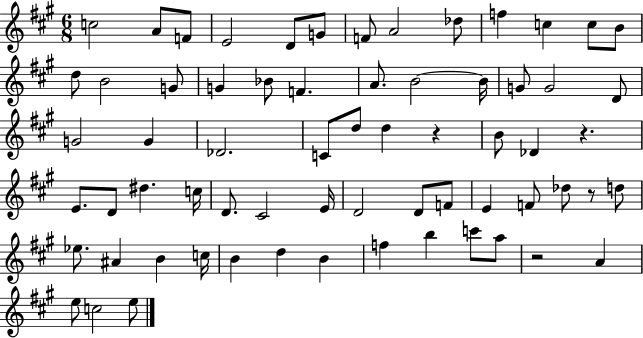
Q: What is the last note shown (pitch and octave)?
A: E5